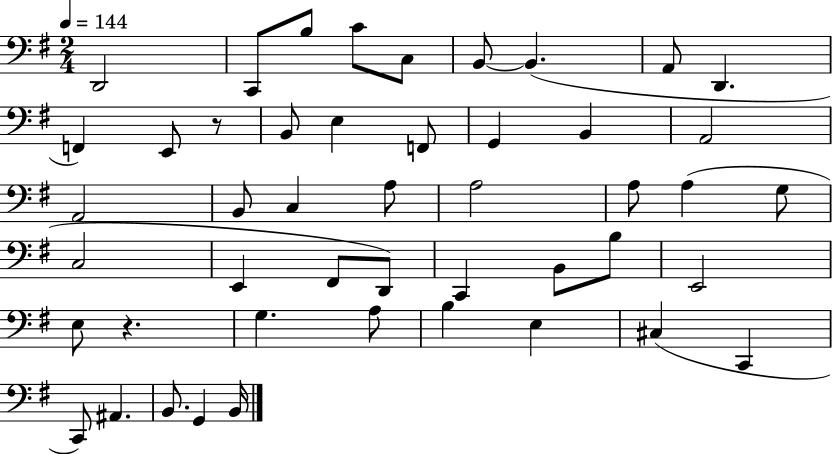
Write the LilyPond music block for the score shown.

{
  \clef bass
  \numericTimeSignature
  \time 2/4
  \key g \major
  \tempo 4 = 144
  d,2 | c,8 b8 c'8 c8 | b,8~ b,4.( | a,8 d,4. | \break f,4) e,8 r8 | b,8 e4 f,8 | g,4 b,4 | a,2 | \break a,2 | b,8 c4 a8 | a2 | a8 a4( g8 | \break c2 | e,4 fis,8 d,8) | c,4 b,8 b8 | e,2 | \break e8 r4. | g4. a8 | b4 e4 | cis4( c,4 | \break c,8) ais,4. | b,8. g,4 b,16 | \bar "|."
}